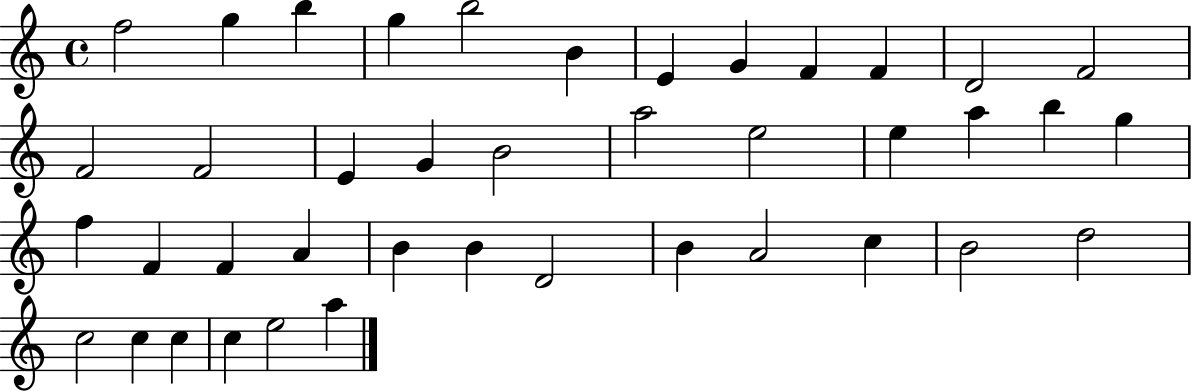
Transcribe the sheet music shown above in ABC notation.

X:1
T:
M:C
L:1/8
K:C
f4 g2 b2 | g2 b4 B2 | E2 G2 F2 F2 | D4 F4 |
F4 F4 | E2 G2 B4 | a4 e4 | e2 a2 b2 g2 |
f2 F2 F2 A2 | B2 B2 D4 | B2 A4 c2 | B4 d4 |
c4 c2 c2 | c2 e4 a2 |]